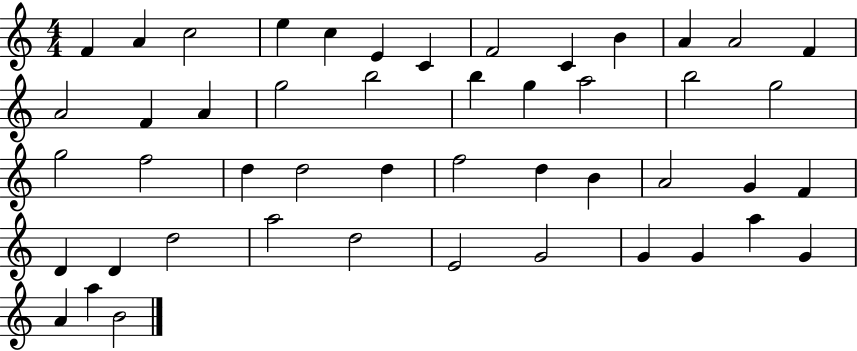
F4/q A4/q C5/h E5/q C5/q E4/q C4/q F4/h C4/q B4/q A4/q A4/h F4/q A4/h F4/q A4/q G5/h B5/h B5/q G5/q A5/h B5/h G5/h G5/h F5/h D5/q D5/h D5/q F5/h D5/q B4/q A4/h G4/q F4/q D4/q D4/q D5/h A5/h D5/h E4/h G4/h G4/q G4/q A5/q G4/q A4/q A5/q B4/h